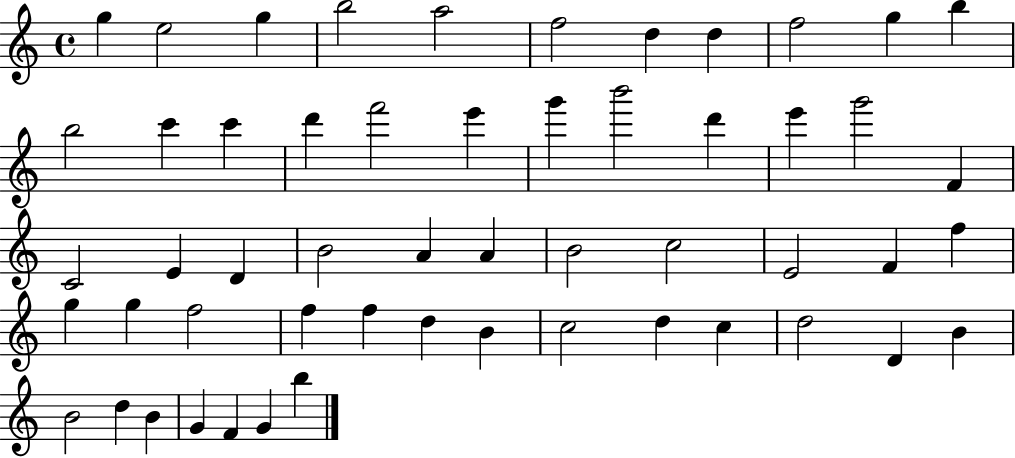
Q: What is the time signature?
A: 4/4